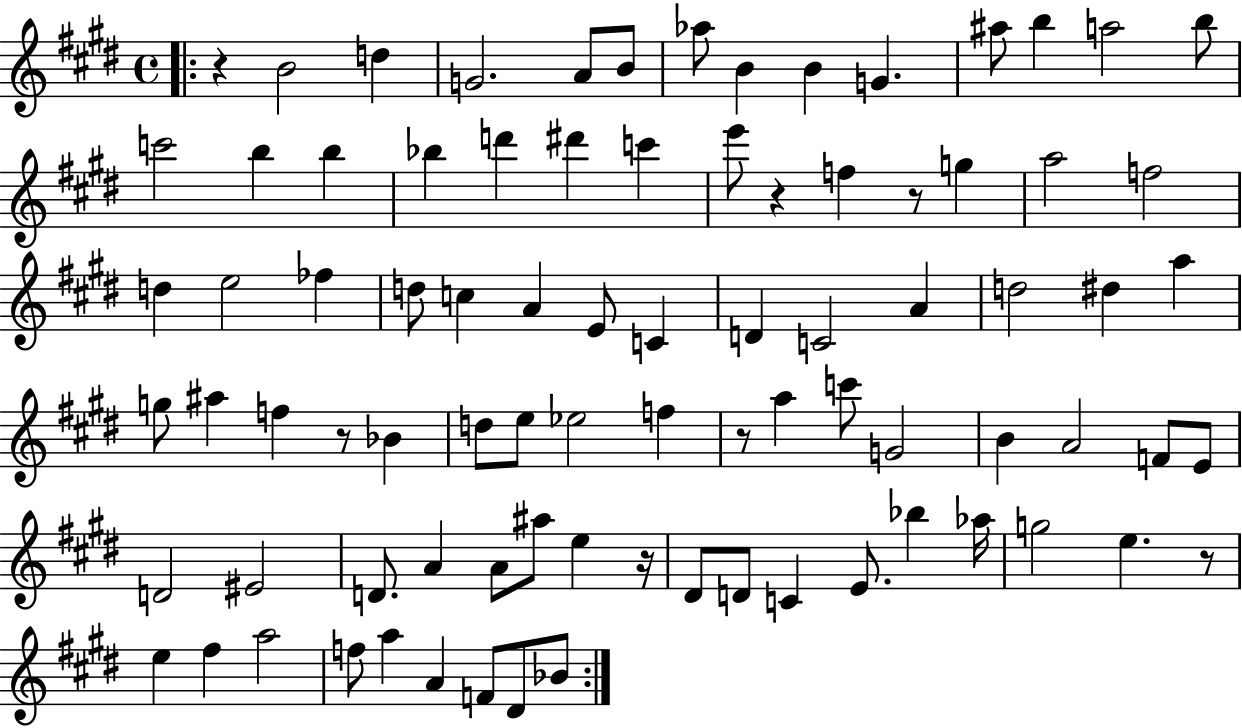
{
  \clef treble
  \time 4/4
  \defaultTimeSignature
  \key e \major
  \repeat volta 2 { \bar ".|:" r4 b'2 d''4 | g'2. a'8 b'8 | aes''8 b'4 b'4 g'4. | ais''8 b''4 a''2 b''8 | \break c'''2 b''4 b''4 | bes''4 d'''4 dis'''4 c'''4 | e'''8 r4 f''4 r8 g''4 | a''2 f''2 | \break d''4 e''2 fes''4 | d''8 c''4 a'4 e'8 c'4 | d'4 c'2 a'4 | d''2 dis''4 a''4 | \break g''8 ais''4 f''4 r8 bes'4 | d''8 e''8 ees''2 f''4 | r8 a''4 c'''8 g'2 | b'4 a'2 f'8 e'8 | \break d'2 eis'2 | d'8. a'4 a'8 ais''8 e''4 r16 | dis'8 d'8 c'4 e'8. bes''4 aes''16 | g''2 e''4. r8 | \break e''4 fis''4 a''2 | f''8 a''4 a'4 f'8 dis'8 bes'8 | }
}